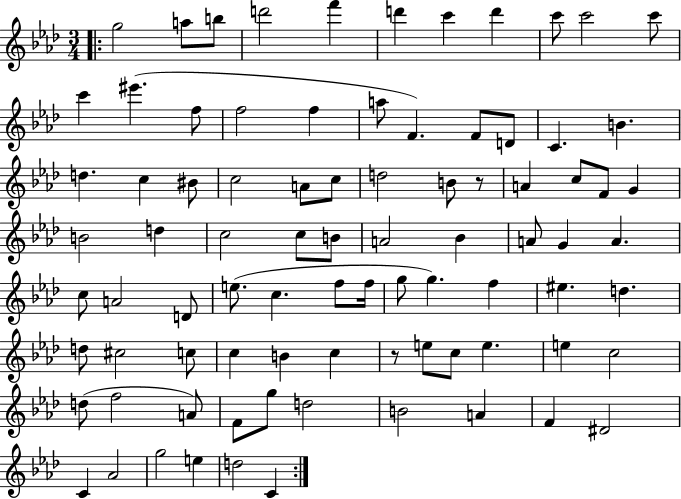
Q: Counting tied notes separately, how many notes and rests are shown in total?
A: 85